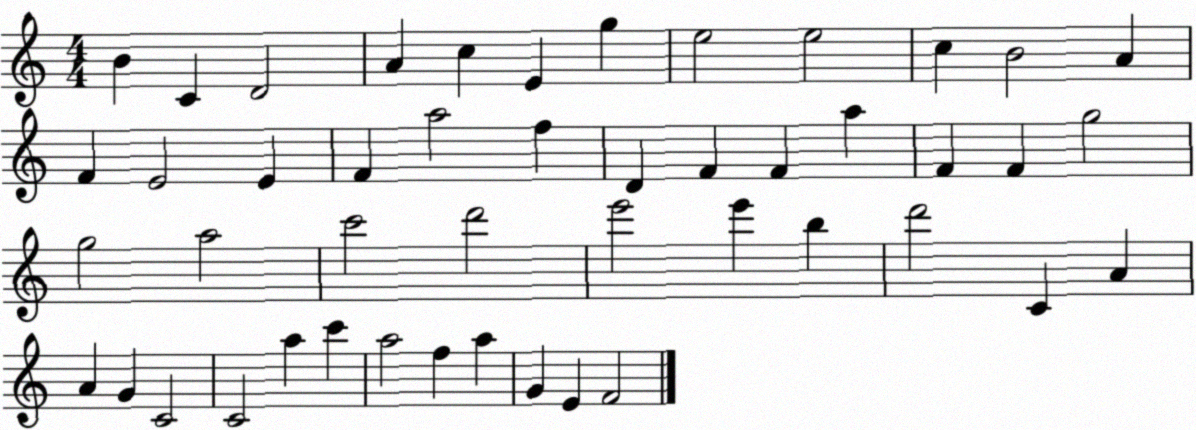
X:1
T:
M:4/4
L:1/8
K:C
B2 C2 D4 | A2 c2 E2 g2 | e4 e4 | c2 B4 A2 |
F2 E4 E2 | F2 a4 f2 | D2 F2 F2 a2 | F2 F2 g4 |
g4 a4 | c'4 d'4 | e'4 e'2 b2 | d'4 C2 A2 |
A2 G2 C4 | C4 a2 c'2 | a4 f2 a2 | G2 E2 F4 |]